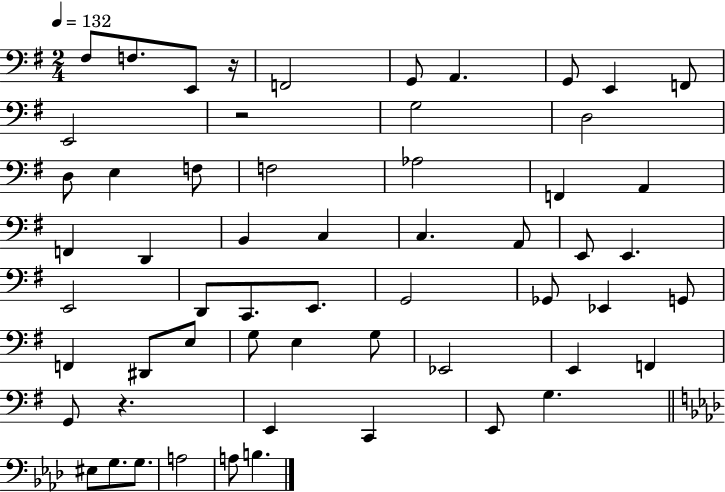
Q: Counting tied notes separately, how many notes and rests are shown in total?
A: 58